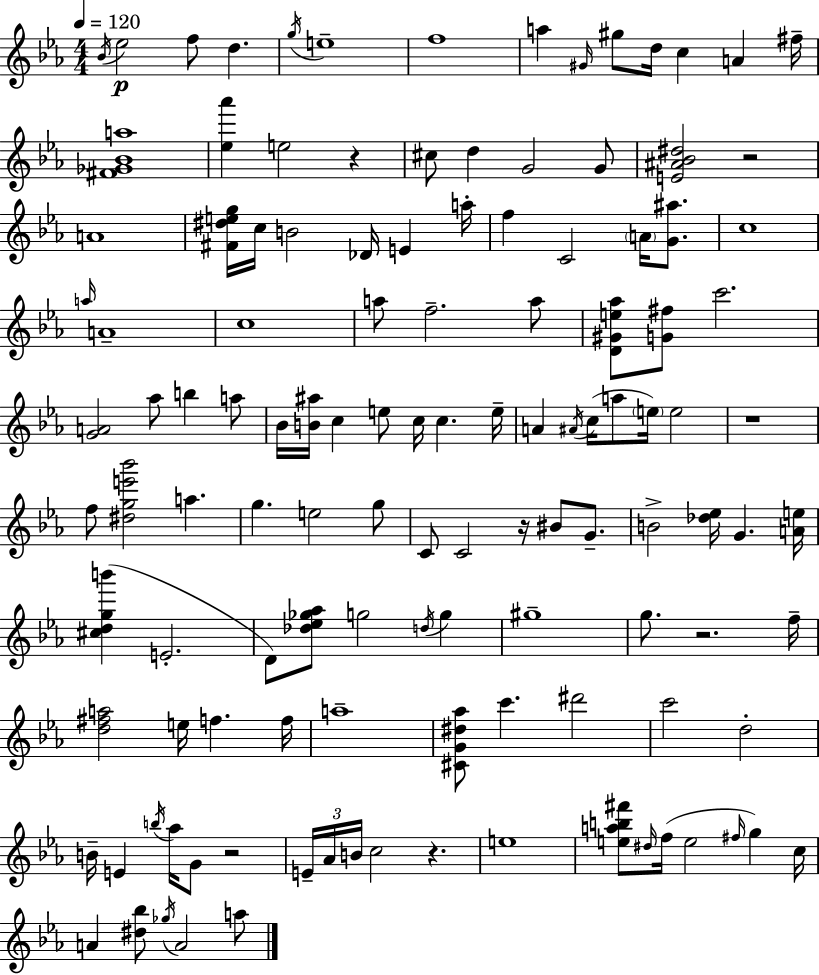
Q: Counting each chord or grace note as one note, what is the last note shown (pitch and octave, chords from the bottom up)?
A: A5